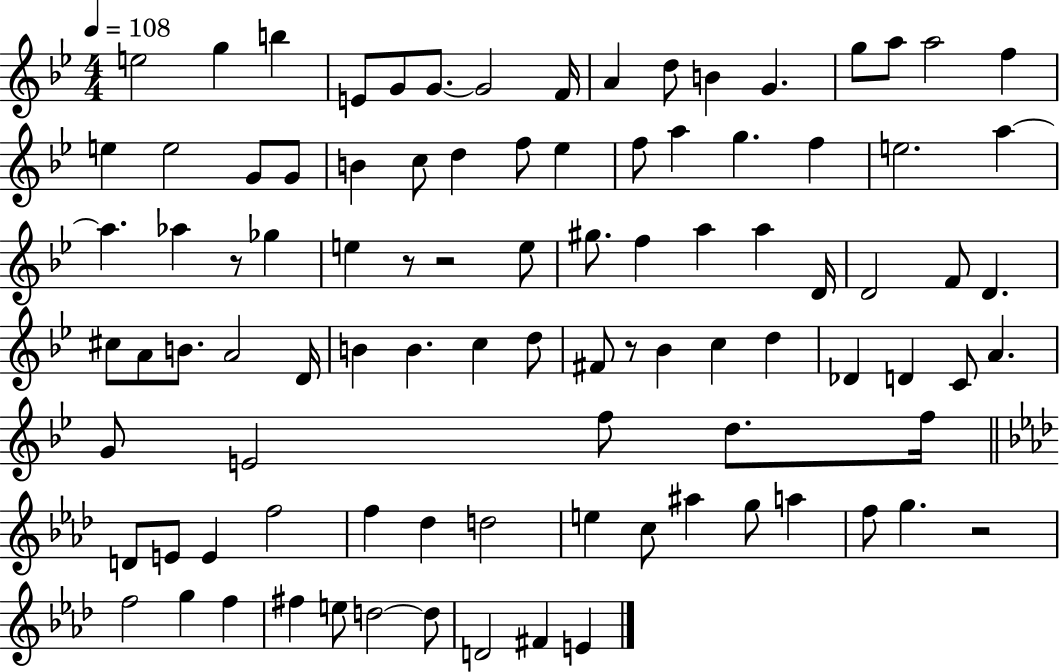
E5/h G5/q B5/q E4/e G4/e G4/e. G4/h F4/s A4/q D5/e B4/q G4/q. G5/e A5/e A5/h F5/q E5/q E5/h G4/e G4/e B4/q C5/e D5/q F5/e Eb5/q F5/e A5/q G5/q. F5/q E5/h. A5/q A5/q. Ab5/q R/e Gb5/q E5/q R/e R/h E5/e G#5/e. F5/q A5/q A5/q D4/s D4/h F4/e D4/q. C#5/e A4/e B4/e. A4/h D4/s B4/q B4/q. C5/q D5/e F#4/e R/e Bb4/q C5/q D5/q Db4/q D4/q C4/e A4/q. G4/e E4/h F5/e D5/e. F5/s D4/e E4/e E4/q F5/h F5/q Db5/q D5/h E5/q C5/e A#5/q G5/e A5/q F5/e G5/q. R/h F5/h G5/q F5/q F#5/q E5/e D5/h D5/e D4/h F#4/q E4/q